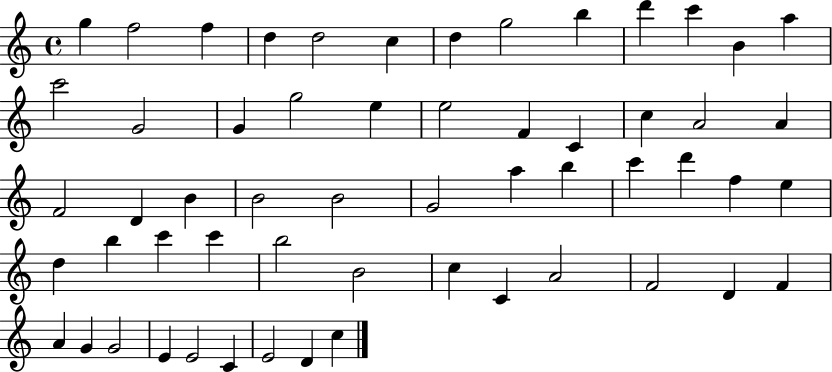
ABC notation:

X:1
T:
M:C
L:1/8
K:C
g2 f4 f2 | d2 d4 c2 | d2 g4 b2 | d'2 c'2 B2 a2 |
c'4 G4 | G2 g4 e2 | e4 F2 C2 | c2 A4 A2 |
F4 D2 B2 | B4 B4 | G4 a2 b2 | c'2 d'2 f2 e2 |
d2 b2 c'2 c'2 | b4 B4 | c2 C2 A4 | F4 D2 F2 |
A2 G2 G4 | E2 E4 C2 | E4 D2 c2 |]